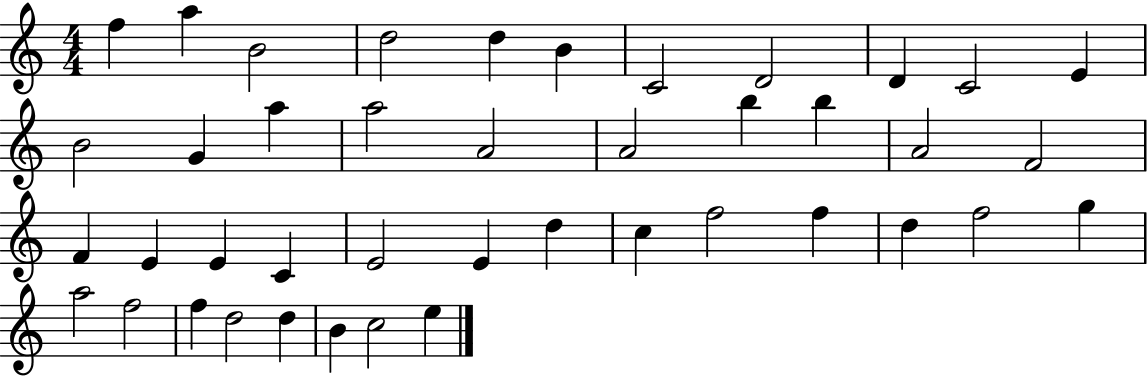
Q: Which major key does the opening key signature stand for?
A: C major